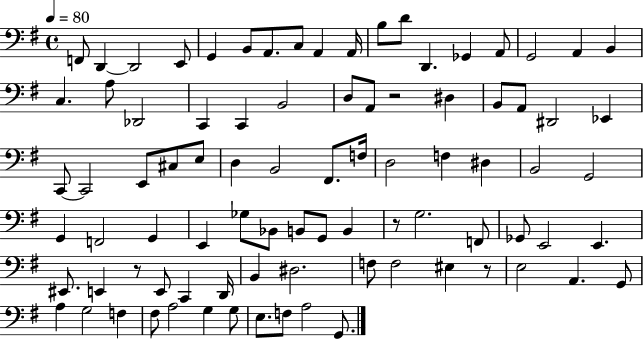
F2/e D2/q D2/h E2/e G2/q B2/e A2/e. C3/e A2/q A2/s B3/e D4/e D2/q. Gb2/q A2/e G2/h A2/q B2/q C3/q. A3/e Db2/h C2/q C2/q B2/h D3/e A2/e R/h D#3/q B2/e A2/e D#2/h Eb2/q C2/e C2/h E2/e C#3/e E3/e D3/q B2/h F#2/e. F3/s D3/h F3/q D#3/q B2/h G2/h G2/q F2/h G2/q E2/q Gb3/e Bb2/e B2/e G2/e B2/q R/e G3/h. F2/e Gb2/e E2/h E2/q. E#2/e. E2/q R/e E2/e C2/q D2/s B2/q D#3/h. F3/e F3/h E#3/q R/e E3/h A2/q. G2/e A3/q G3/h F3/q F#3/e A3/h G3/q G3/e E3/e. F3/e A3/h G2/e.